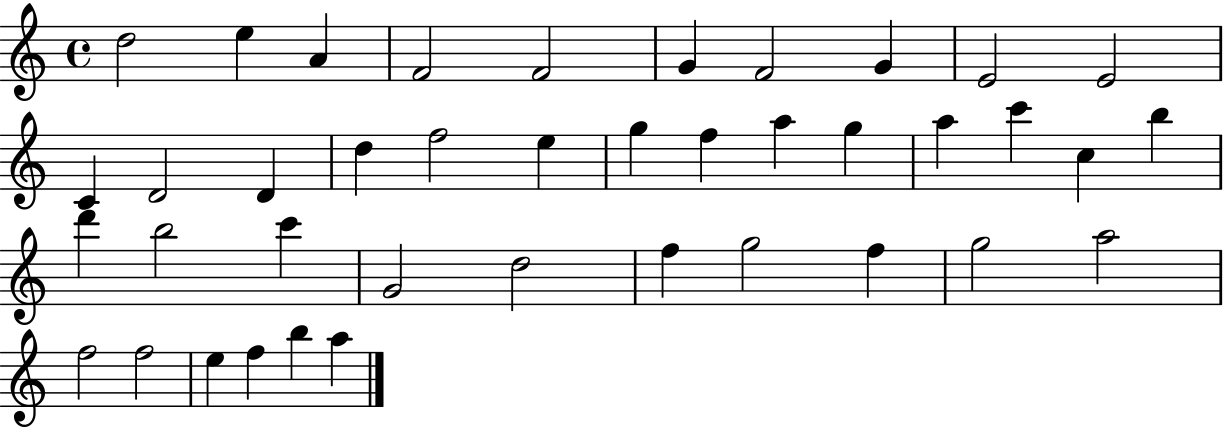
{
  \clef treble
  \time 4/4
  \defaultTimeSignature
  \key c \major
  d''2 e''4 a'4 | f'2 f'2 | g'4 f'2 g'4 | e'2 e'2 | \break c'4 d'2 d'4 | d''4 f''2 e''4 | g''4 f''4 a''4 g''4 | a''4 c'''4 c''4 b''4 | \break d'''4 b''2 c'''4 | g'2 d''2 | f''4 g''2 f''4 | g''2 a''2 | \break f''2 f''2 | e''4 f''4 b''4 a''4 | \bar "|."
}